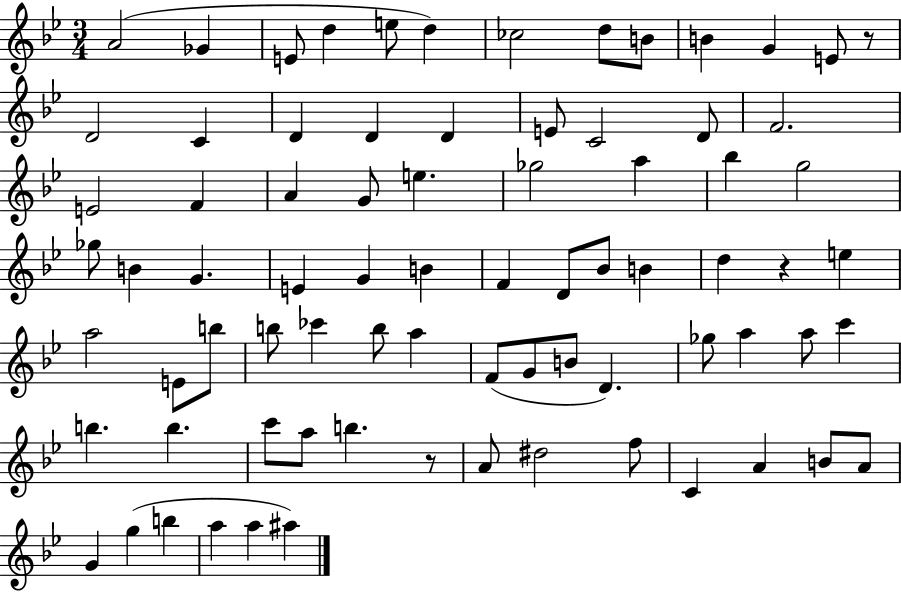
X:1
T:
M:3/4
L:1/8
K:Bb
(A4 _G2 | =E d2 =e d2) | _c4 d =B | =B2 G2 =E z |
D4 C2 | D2 D2 D2 | =E C4 D | F6 |
=E4 F2 | A2 G =e3 | _g4 a2 | b2 g4 |
_g =B2 =G3 | =E2 G2 =B2 | F2 D B =B2 | d2 z2 =e2 |
a4 =E =b | =b _c'2 =b a2 | (F G =B D3) | _g a2 a c'2 |
=b3 =b3 | c' a =b3 z | A ^d4 f | C2 A2 =B A |
G2 (g2 =b2 | a2 a2 ^a2) |]